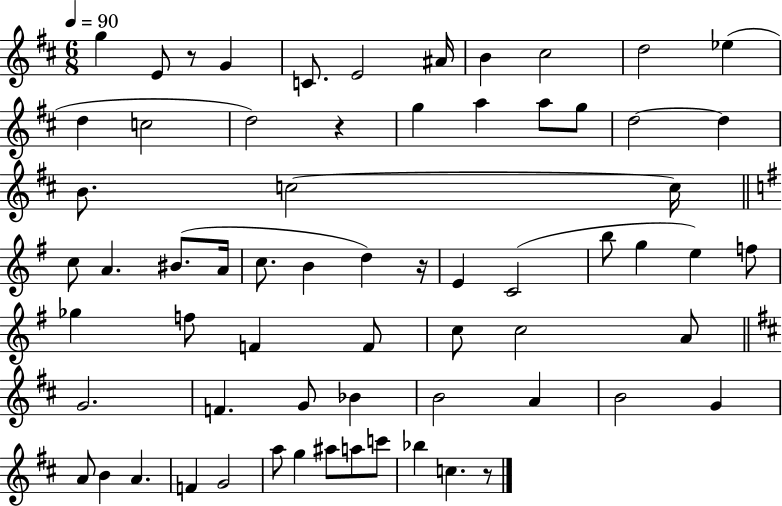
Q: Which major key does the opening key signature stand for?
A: D major